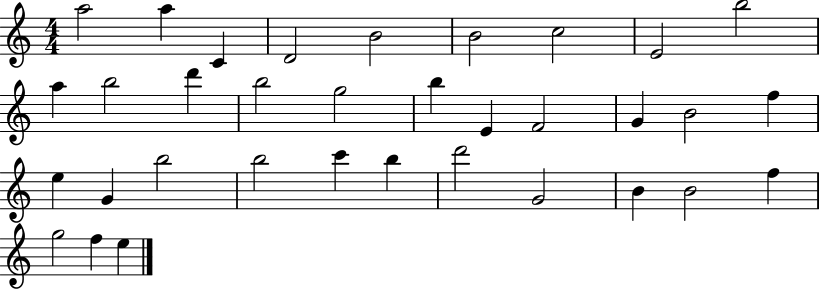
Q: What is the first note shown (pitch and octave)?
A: A5